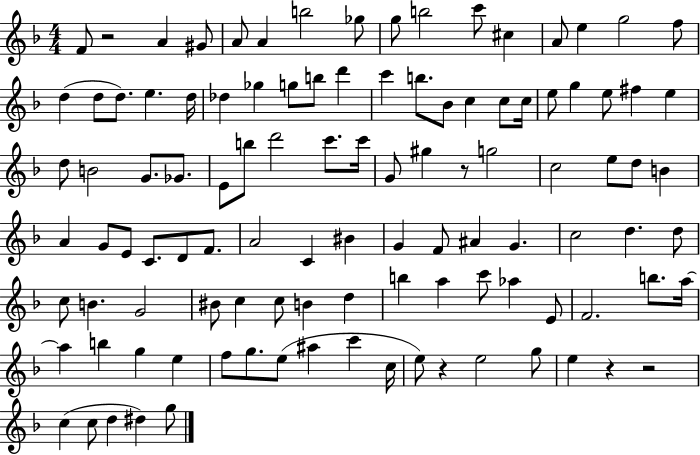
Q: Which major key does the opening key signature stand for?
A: F major